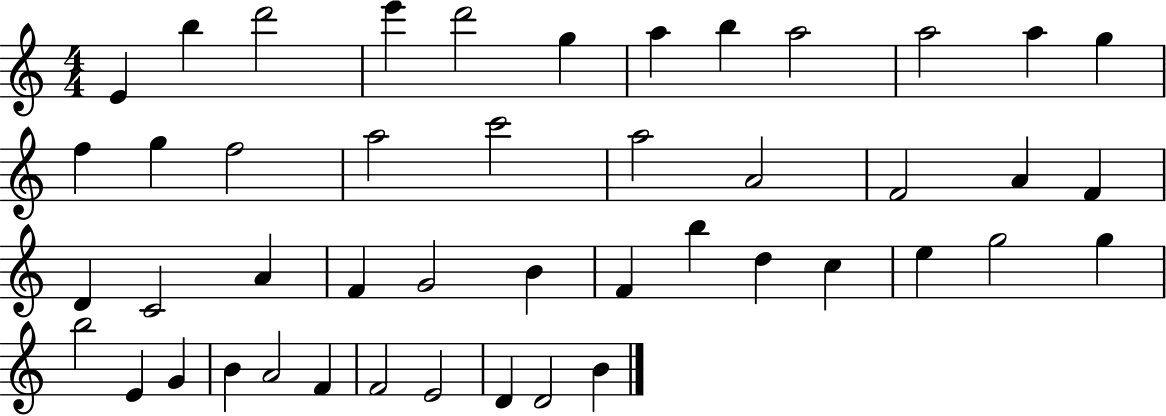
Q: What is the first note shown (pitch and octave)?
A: E4